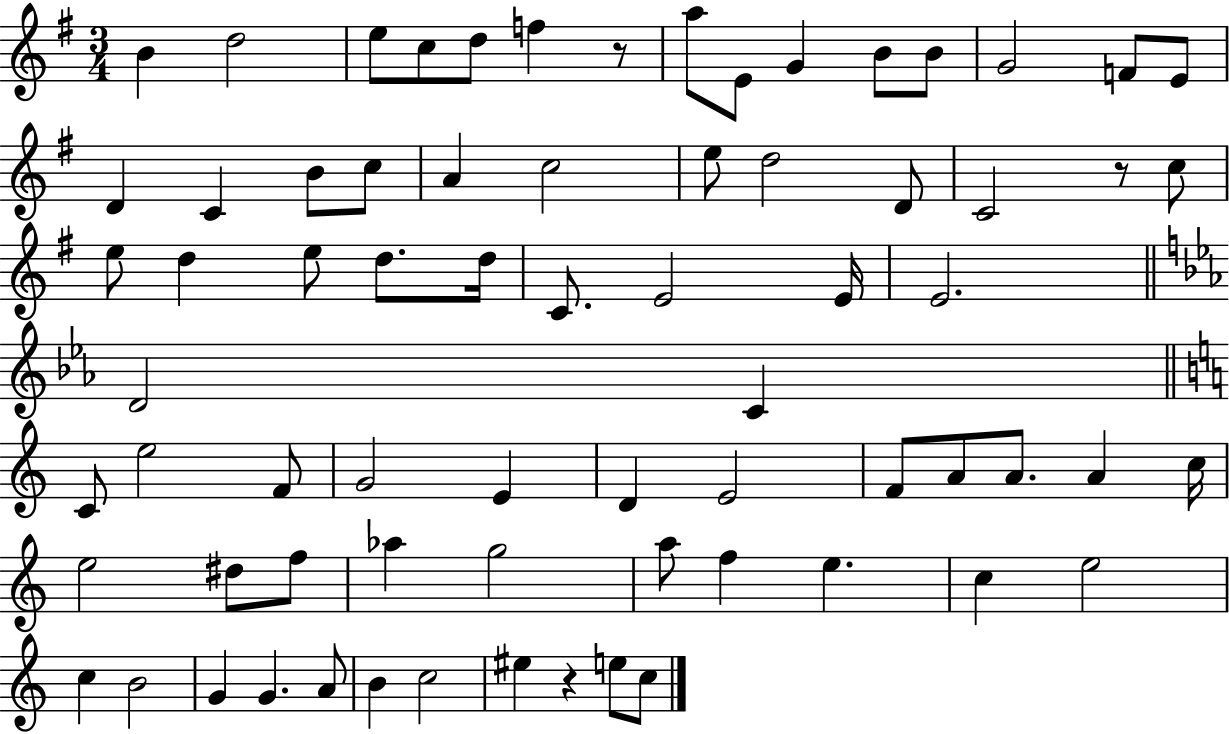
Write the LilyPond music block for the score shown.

{
  \clef treble
  \numericTimeSignature
  \time 3/4
  \key g \major
  b'4 d''2 | e''8 c''8 d''8 f''4 r8 | a''8 e'8 g'4 b'8 b'8 | g'2 f'8 e'8 | \break d'4 c'4 b'8 c''8 | a'4 c''2 | e''8 d''2 d'8 | c'2 r8 c''8 | \break e''8 d''4 e''8 d''8. d''16 | c'8. e'2 e'16 | e'2. | \bar "||" \break \key c \minor d'2 c'4 | \bar "||" \break \key c \major c'8 e''2 f'8 | g'2 e'4 | d'4 e'2 | f'8 a'8 a'8. a'4 c''16 | \break e''2 dis''8 f''8 | aes''4 g''2 | a''8 f''4 e''4. | c''4 e''2 | \break c''4 b'2 | g'4 g'4. a'8 | b'4 c''2 | eis''4 r4 e''8 c''8 | \break \bar "|."
}